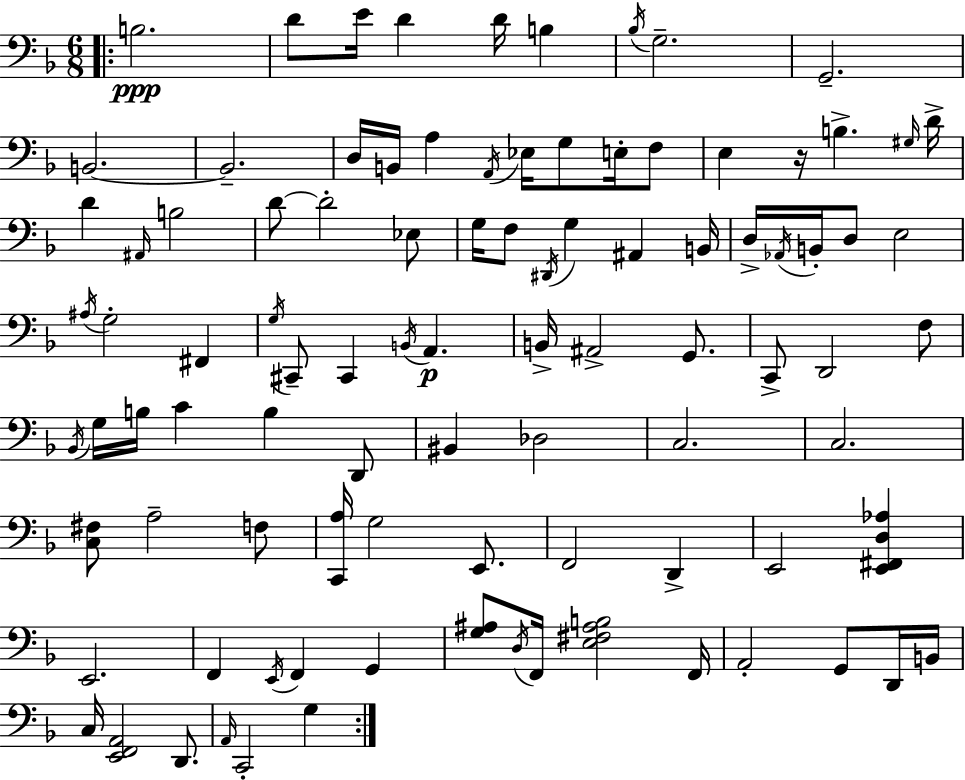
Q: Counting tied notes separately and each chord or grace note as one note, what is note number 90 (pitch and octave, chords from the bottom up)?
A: [E2,F2,A2]